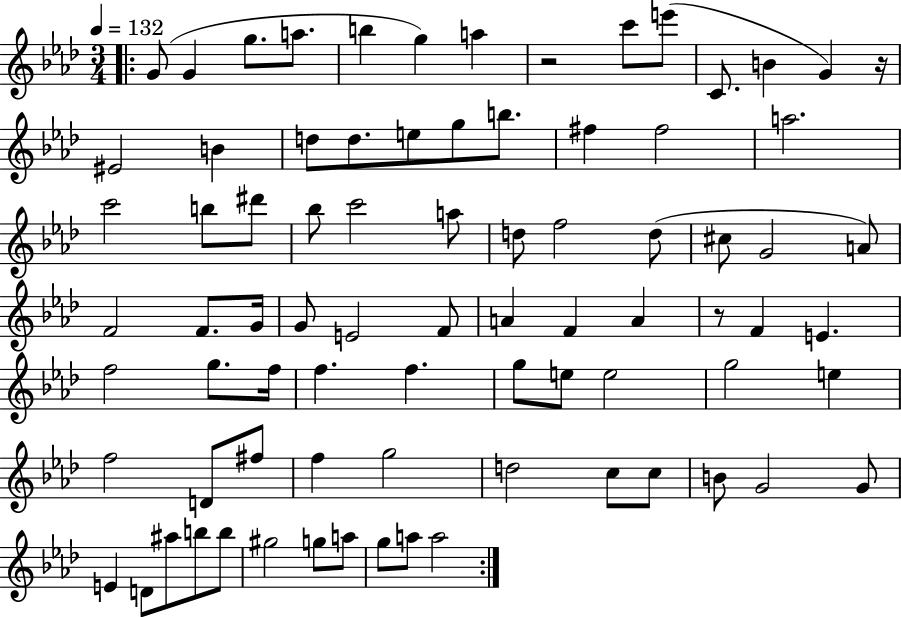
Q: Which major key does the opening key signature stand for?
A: Ab major